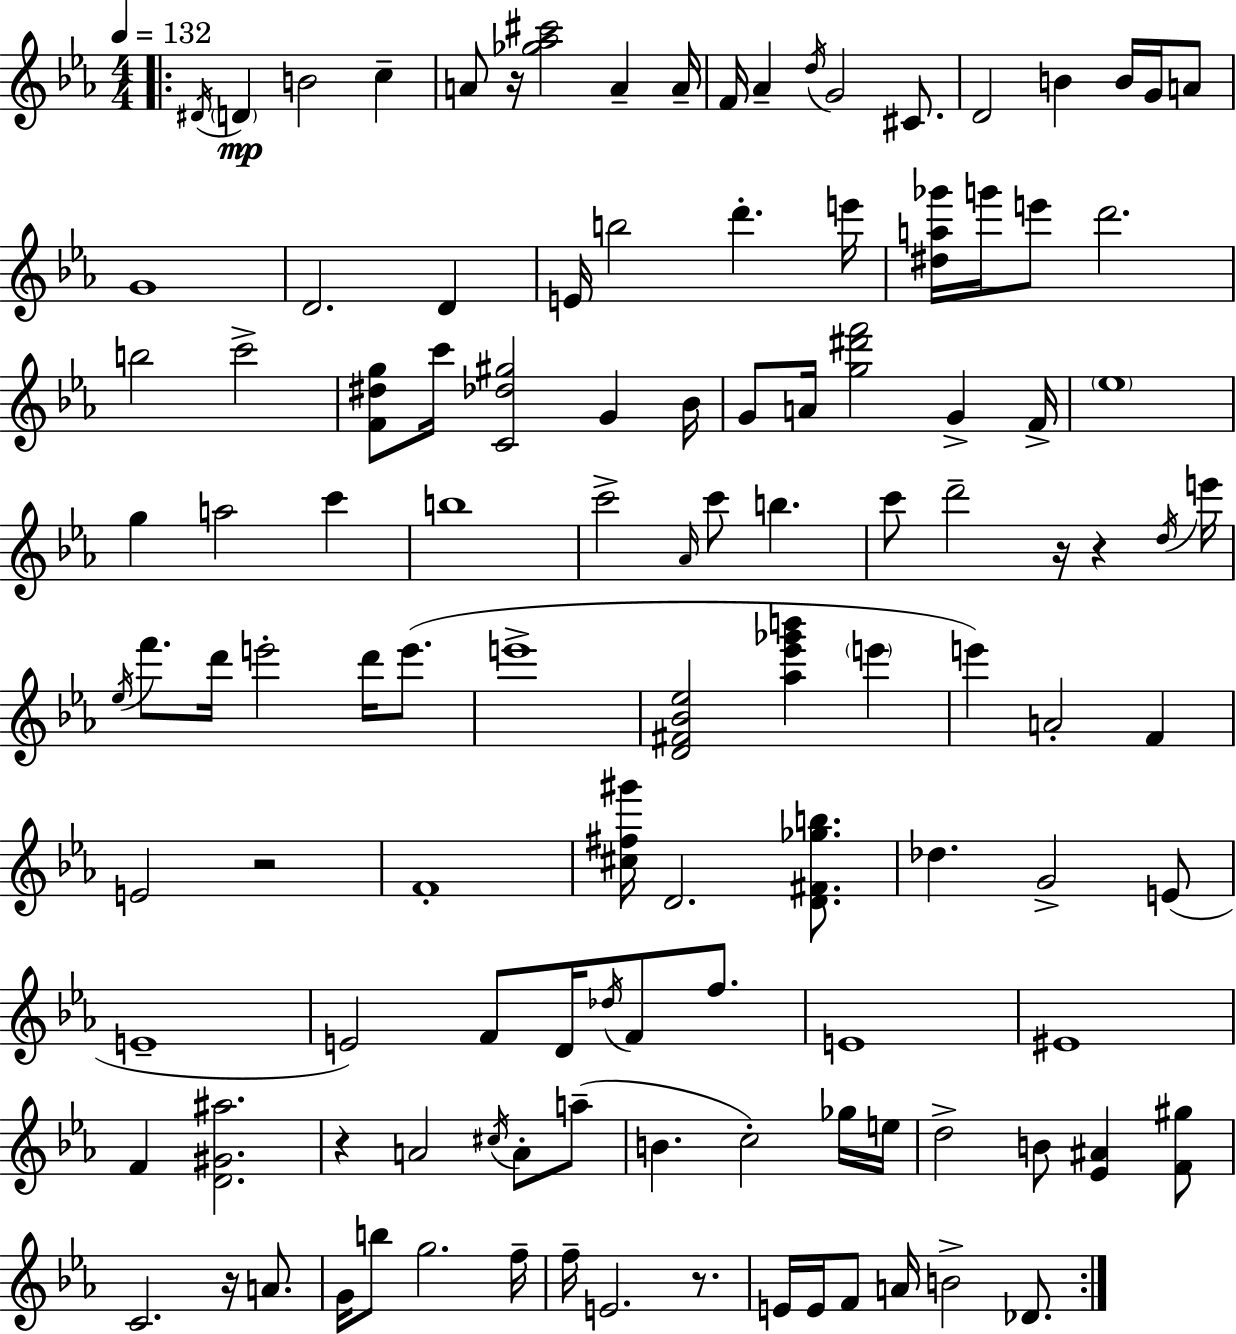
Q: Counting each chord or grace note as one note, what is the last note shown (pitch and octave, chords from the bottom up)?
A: Db4